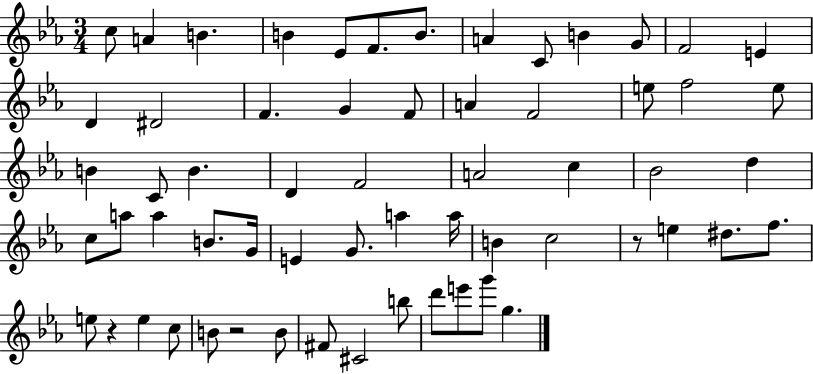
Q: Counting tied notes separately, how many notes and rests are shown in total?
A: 61